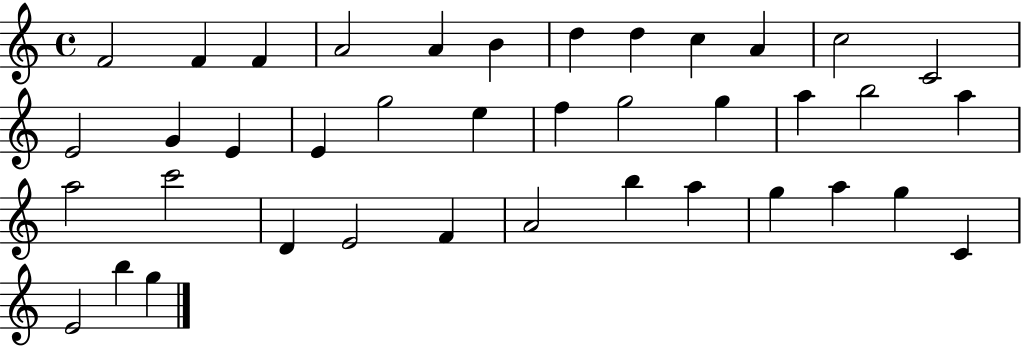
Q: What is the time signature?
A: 4/4